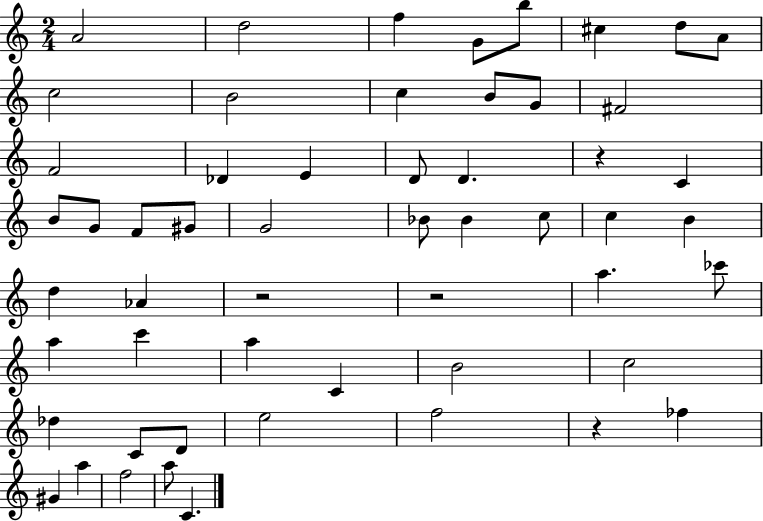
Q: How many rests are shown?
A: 4